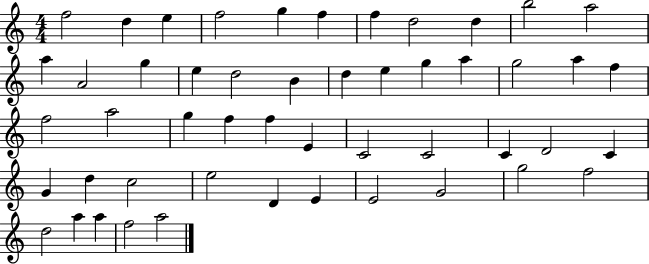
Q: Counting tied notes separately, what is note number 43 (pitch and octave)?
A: G4